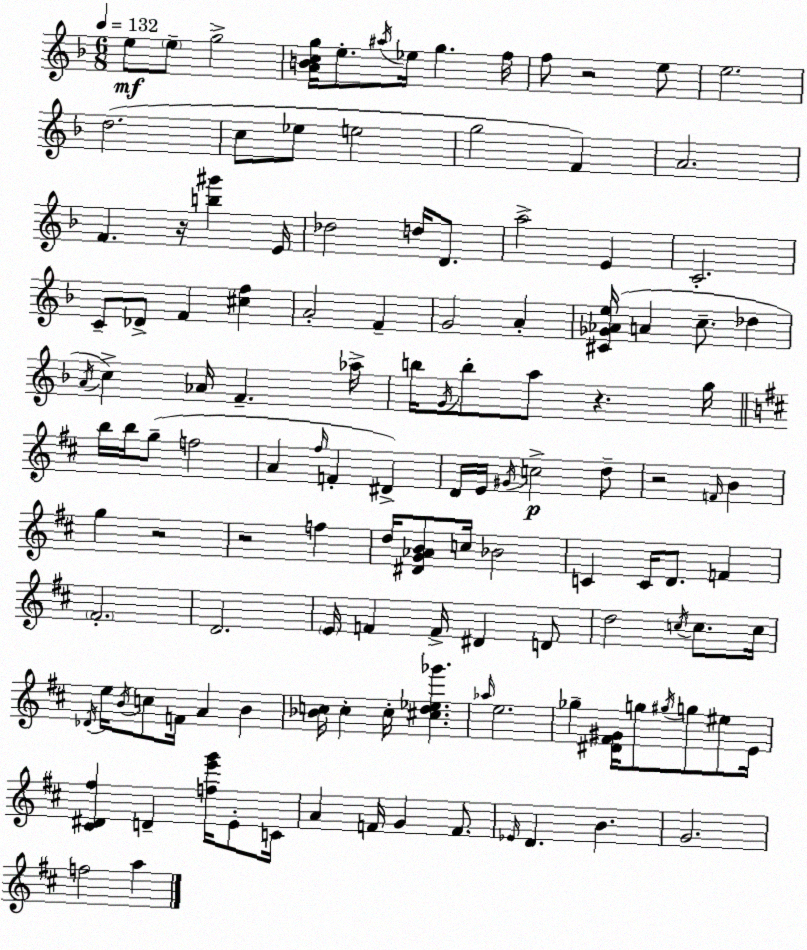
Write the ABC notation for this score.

X:1
T:
M:6/8
L:1/8
Q:1/4=132
K:F
!mf!e !tenuto!e !accent!g4 | [A=Bcg]/2 .e3/2 {/^a/2} _e/2 g3 f/2 | f z4 e | e6 |
(d6 | c _e =e4 | g4 F2) | A6 |
F3 z/2 [=b^g']2 E/2 | _d4 =d/2 =D3/2 | !accent!a4 E2 | .C6 |
!tenuto!C !accent!_D F2 [^cf]2 | .A4 !tenuto!F2 | G4 .A2 | ([^C_G_Ae]/2 =A2 !tenuto!=c3/2 _d2 |
{/A/2} !accent!c2) _A/2 !tenuto!F3 !accent!_a/2 | =b/2 {/G/2} .=b a z3 g/2 ||
K:D
b/2 b/2 (!tenuto!g =f4 | A2 {f/2} .=F2 !accent!^D2) | D/2 E/2 {/^G/2} !p!!accent!=c4 !tenuto!d | z4 {=F/2} B2 |
g2 z4 | z4 =f2 | d/2 [^DG_AB] =c/2 _B4 | =C2 =C/2 D3/2 =F2 |
.F6 | D6 | E/2 =F2 !accent!=F/2 ^D2 =D | d4 {/=c/2} =c3/2 =c/2 |
{/_D/2} e/2 {/B/2} =c =F/2 A2 B2 | [_B=c]/2 .=c2 .=c/2 [^cd_e_g']3 | {_a/2} e6 | !tenuto!_g2 [^DF^G]/2 =g {/^g/2} =g ^e =E/2 |
[C^Df]2 !tenuto!=D2 [=fe'g']/2 .E =C/2 | A2 =F/2 G2 =F3/2 | {_E/2} D3 B3 | G6 |
=f4 a2 |]